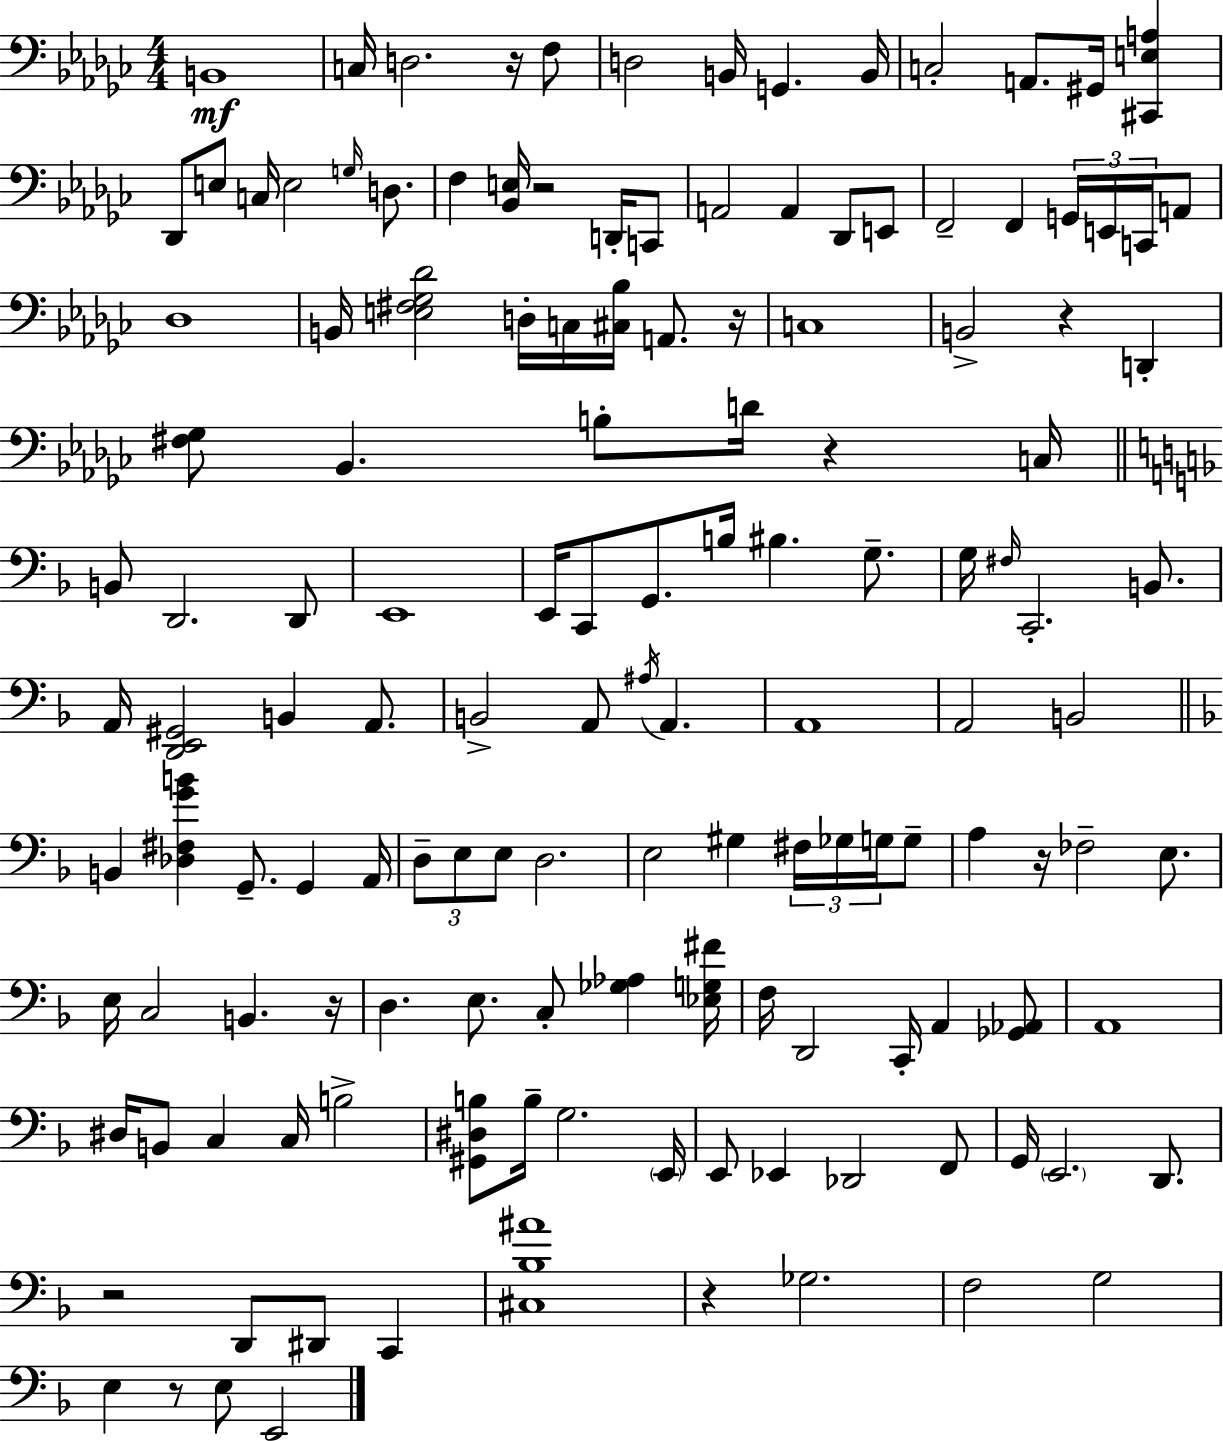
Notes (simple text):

B2/w C3/s D3/h. R/s F3/e D3/h B2/s G2/q. B2/s C3/h A2/e. G#2/s [C#2,E3,A3]/q Db2/e E3/e C3/s E3/h {G3/s} D3/e. F3/q [Bb2,E3]/s R/h D2/s C2/e A2/h A2/q Db2/e E2/e F2/h F2/q 3(G2/s E2/s C2/s) A2/e Db3/w B2/s [E3,F#3,Gb3,Db4]/h D3/s C3/s [C#3,Bb3]/s A2/e. R/s C3/w B2/h R/q D2/q [F#3,Gb3]/e Bb2/q. B3/e D4/s R/q C3/s B2/e D2/h. D2/e E2/w E2/s C2/e G2/e. B3/s B#3/q. G3/e. G3/s {F#3/s} C2/h. B2/e. A2/s [D2,E2,G#2]/h B2/q A2/e. B2/h A2/e {A#3/s} A2/q. A2/w A2/h B2/h B2/q [Db3,F#3,G4,B4]/q G2/e. G2/q A2/s 3(D3/e E3/e E3/e) D3/h. E3/h G#3/q 3(F#3/s Gb3/s G3/s) G3/e A3/q R/s Fb3/h E3/e. E3/s C3/h B2/q. R/s D3/q. E3/e. C3/e [Gb3,Ab3]/q [Eb3,G3,F#4]/s F3/s D2/h C2/s A2/q [Gb2,Ab2]/e A2/w D#3/s B2/e C3/q C3/s B3/h [G#2,D#3,B3]/e B3/s G3/h. E2/s E2/e Eb2/q Db2/h F2/e G2/s E2/h. D2/e. R/h D2/e D#2/e C2/q [C#3,Bb3,A#4]/w R/q Gb3/h. F3/h G3/h E3/q R/e E3/e E2/h